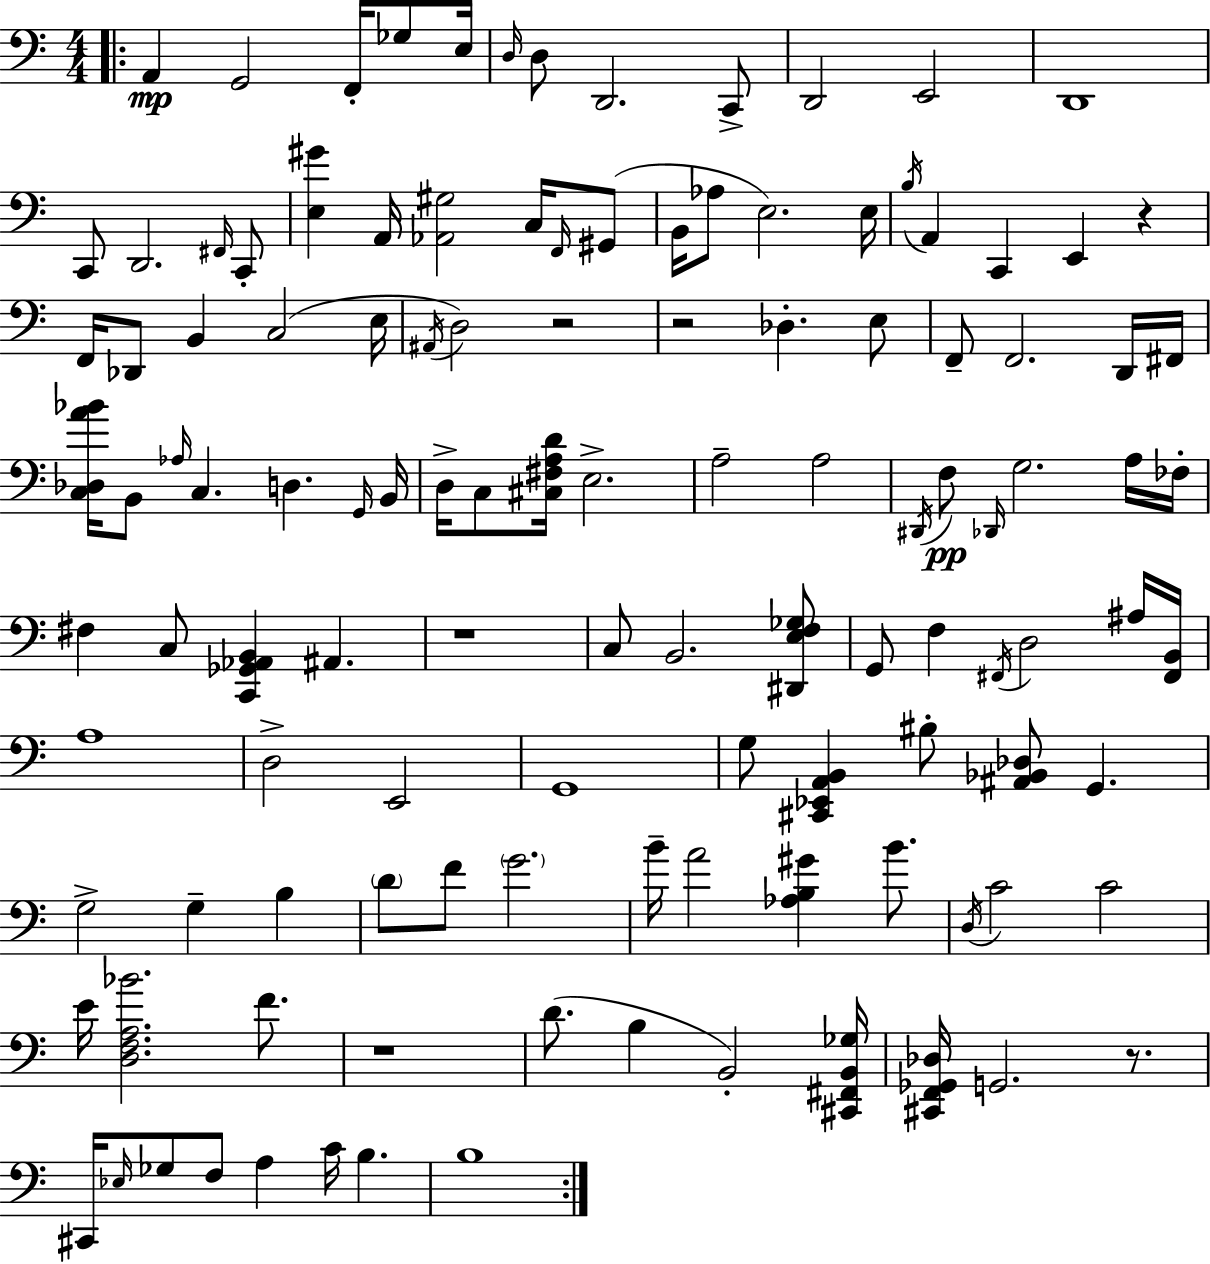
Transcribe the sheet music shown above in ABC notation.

X:1
T:
M:4/4
L:1/8
K:C clef=bass
|: !mp!A,,2 G,,4 .F,,/2 _G, E,/2 | {D,/2} D, D,,6 !accent!C,, | D,,4 E,,4 | D,,8 |
C,, D,,6 {^F,,/2} .C,, | [E,^G]2 A,,/2 [_A,,^G,]4 C,/2 {F,,/2} (^G,, | B,,/2 _A, E,6) E,/2 | {/B,/2} A,,2 C,,2 E,,2 z2 |
F,,/2 _D,, B,,2 (C,4 E,/2 | {/^A,,/2} D,4) z4 | z4 ._D,3 E, | !tenuto!F,, F,,6 D,,/2 ^F,,/2 |
[C,_D,A_B]/2 =B,, {_A,/2} C,3 =D,3 {G,,/2} =B,,/2 | !accent!D,/2 C, [^C,^F,A,D]/2 !accent!E,6 | !tenuto!A,4 A,4 | {/^D,,/2} !pp!F, {_D,,/2} G,6 A,/2 ._F,/2 |
^F,2 C, [C,,_G,,_A,,B,,]2 ^A,,3 | z8 | C, B,,6 [^D,,E,F,_G,] | G,, F,2 {/^F,,/2} D,4 ^A,/2 [^F,,B,,]/2 |
A,8 | !accent!D,4 E,,4 | G,,8 | G, [^C,,_E,,A,,B,,]2 .^B, [^A,,_B,,_D,] G,,3 |
!accent!G,4 !tenuto!G,2 B,2 | D F G6 | !tenuto!B/2 A4 [_A,B,^G]2 B3/2 | {/D,/2} C4 C4 |
E/2 [D,F,A,_B]6 F3/2 | z8 | (D3/2 B,2 .B,,4) [^C,,^F,,B,,_G,]/2 | [^C,,F,,_G,,_D,]/2 =G,,6 z3/2 |
^C,,/2 {_E,/2} _G, F, A,2 =C/2 B,3 | B,8 :|